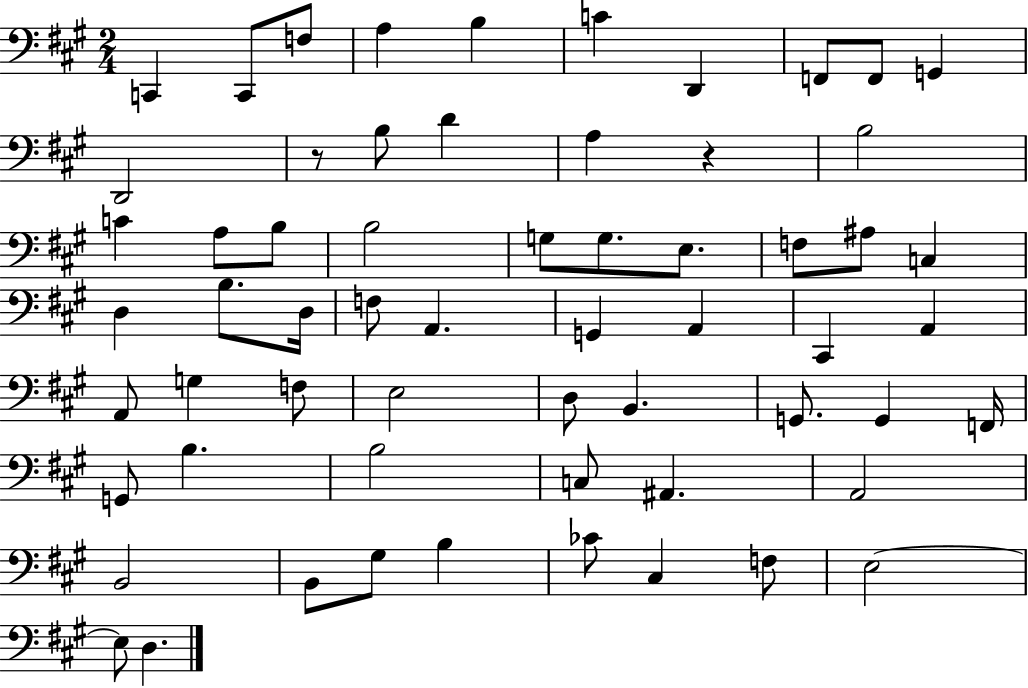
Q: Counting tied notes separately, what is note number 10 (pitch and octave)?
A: G2